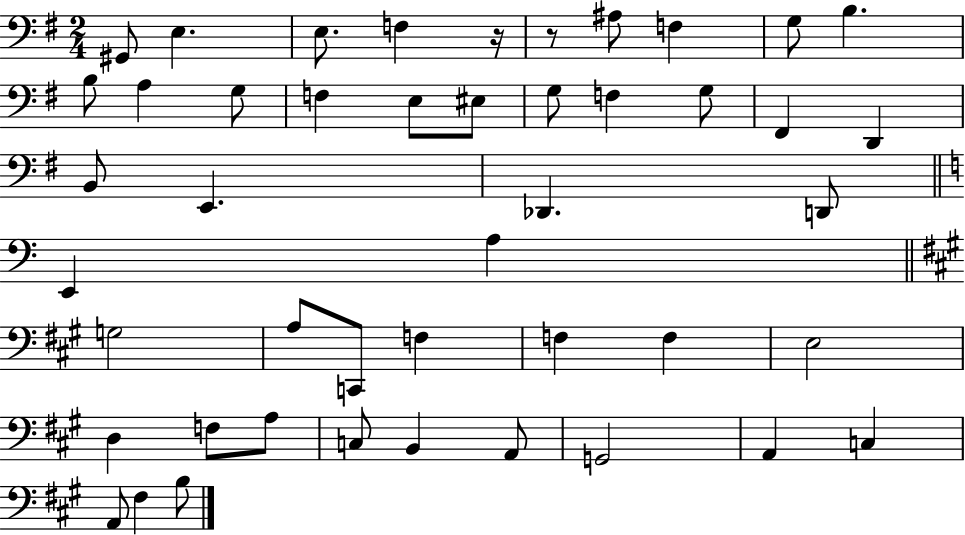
X:1
T:
M:2/4
L:1/8
K:G clef=bass
^G,, E,3 | E,3/2 =F,2 z/2 | z ^A, =F,2 | G, B,3 |
B, A,2 G, | =F,2 E, ^E, | G, =F,2 G, | F,,2 D,,2 |
B,, E,,3 | _D,,3 =D,, ||
K:Am clef=bass
E,,2 A,2 ||
K:A clef=bass
=G,4 | A, =C,, =F,2 | =F,2 =F,2 | E,4 |
D,2 =F, A, | =C, B,,2 A,, | =G,,4 | A,,2 =C,2 |
A,, F,2 B, |]